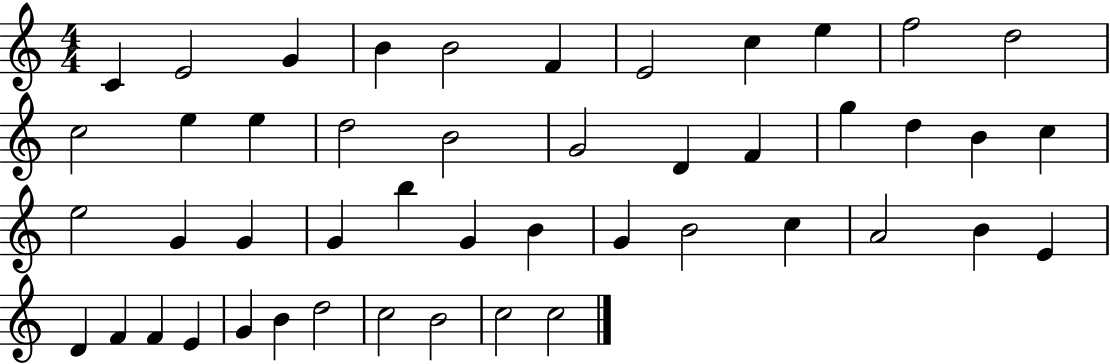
X:1
T:
M:4/4
L:1/8
K:C
C2 E4 G2 | B2 B4 F2 | E4 c2 e2 | f4 d4 |
c4 e2 e2 | d4 B4 | G4 D2 F2 | g2 d2 B2 c2 |
e4 G2 G2 | G2 b2 G2 B2 | G2 B4 c2 | A4 B2 E2 |
D2 F2 F2 E2 | G2 B2 d4 | c4 B4 | c4 c4 |]